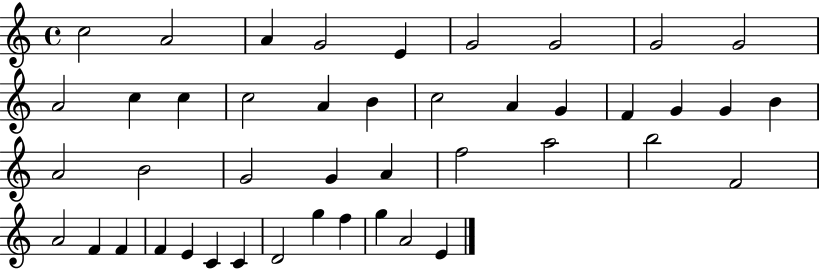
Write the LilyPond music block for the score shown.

{
  \clef treble
  \time 4/4
  \defaultTimeSignature
  \key c \major
  c''2 a'2 | a'4 g'2 e'4 | g'2 g'2 | g'2 g'2 | \break a'2 c''4 c''4 | c''2 a'4 b'4 | c''2 a'4 g'4 | f'4 g'4 g'4 b'4 | \break a'2 b'2 | g'2 g'4 a'4 | f''2 a''2 | b''2 f'2 | \break a'2 f'4 f'4 | f'4 e'4 c'4 c'4 | d'2 g''4 f''4 | g''4 a'2 e'4 | \break \bar "|."
}